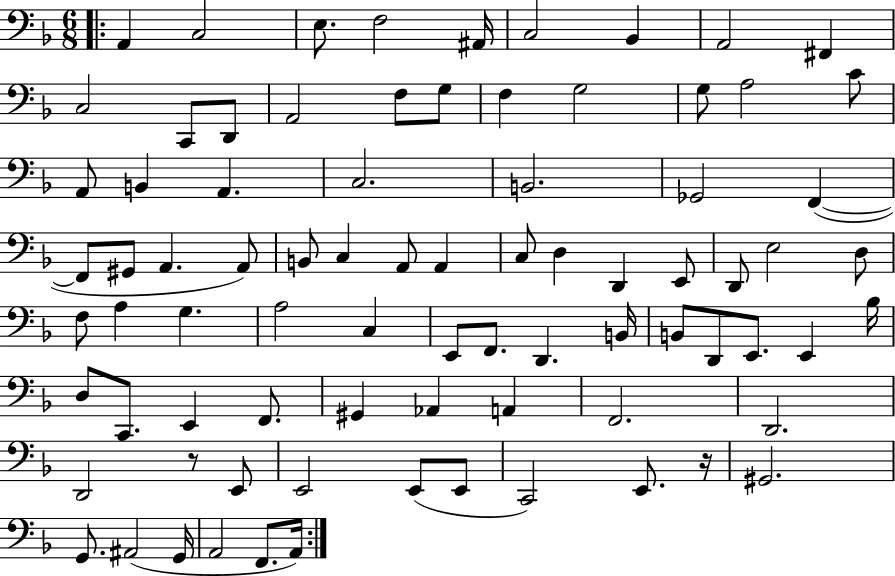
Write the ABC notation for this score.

X:1
T:
M:6/8
L:1/8
K:F clef=bass
|: A,,2 C,4 | E,3/2 F,4 ^A,,/2 | C,4 B,,2 | A,,4 ^F,,2 |
C,4 C,, D,, | A,,4 F, G, | F,2 G,4 | G, A,4 C |
A,, =B,,2 A,,3 | C,6 | =B,,6 | _G,,4 (F,,2- |
F,, ^G,, A,,3 A,,) | =B,, C,2 A,, A,,2 | C, D,2 D,,2 E,, | D,, E,4 D, |
F, A,2 G,3 | A,4 C,2 | E,, F,,3/2 D,,3 =B,,/2 | =B,, D,, E,,3/2 E,,2 _B,/2 |
D, C,,3/2 E,,2 F,,3/2 | ^G,,2 _A,,2 =A,,2 | F,,6 | D,,6 |
D,,4 z E,, | E,,4 (E,, E,, | C,,4) E,,3/2 z/2 | ^G,,6 |
G,,3/2 (^A,,4 G,,/2 | A,,4 F,,3/2 A,,/2) :|